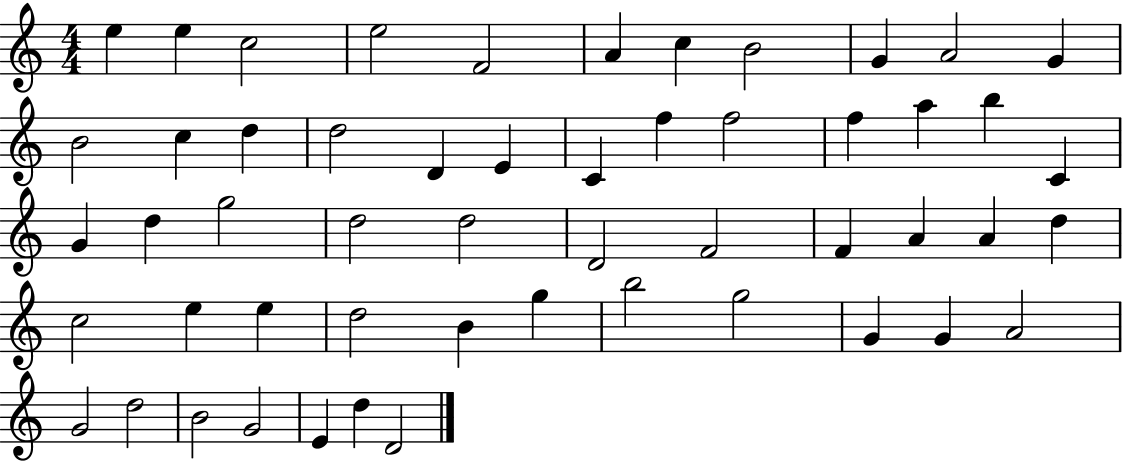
X:1
T:
M:4/4
L:1/8
K:C
e2 e2 c4 | e4 F4 | A2 c2 B4 | G2 A4 G2 |
B4 c2 d2 | d4 D2 E2 | C2 f2 f4 | f2 a2 b2 C2 |
G2 d2 g4 | d4 d4 | D4 F4 | F2 A2 A2 d2 |
c4 e2 e2 | d4 B2 g2 | b4 g4 | G2 G2 A4 |
G4 d4 | B4 G4 | E2 d2 D4 |]